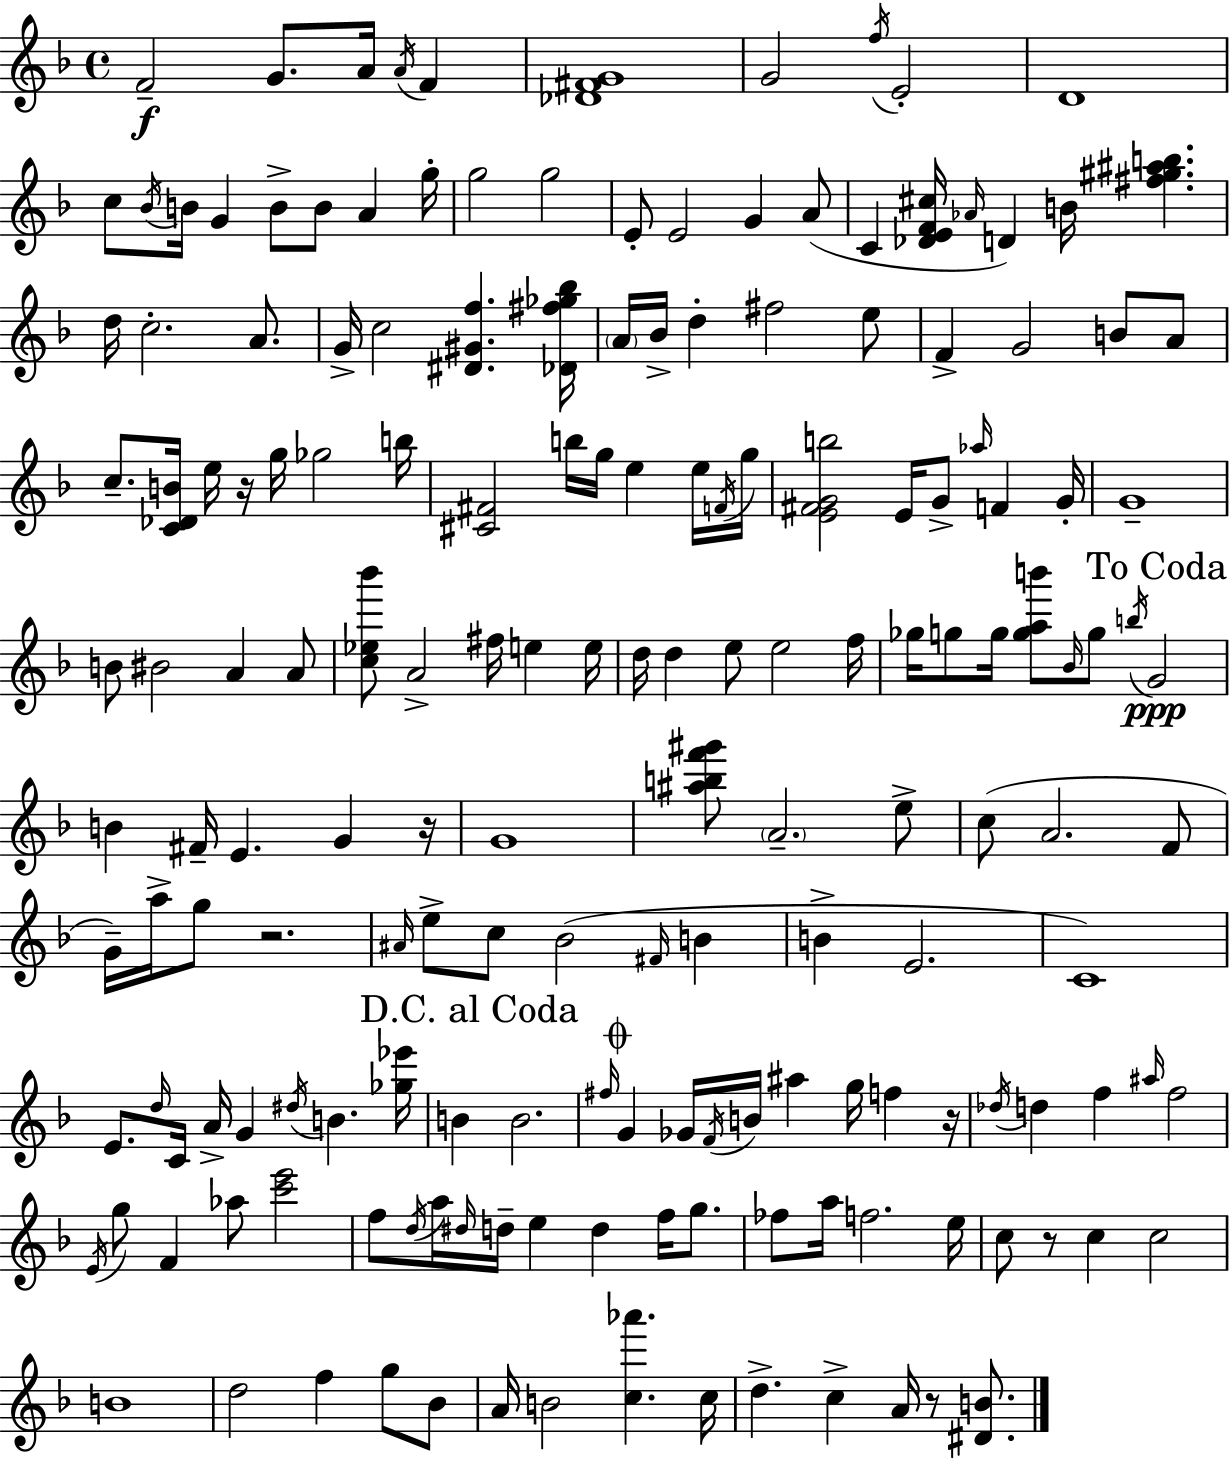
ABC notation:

X:1
T:
M:C
L:1/8
K:F
!f!!tenuto!F4 G3/2 A/2 {/A/2} F2 | [_D^FG]8 | G4 {/f/2} .E4 | D8 |
c {/B/2} =B/2 G2 !accent!=B =B A2 .g/2 | g4 g4 | .E E4 G2 (A | C2 [_DEF^c]/2 {_A/2} =D2) =B/2 [^f^g^a=b]3 |
d/2 .c6 A3/2 | !accent!G/2 c4 [^D^Gf]3 [_D^f_gb]/2 | A/2 !accent!B/2 .d2 ^f4 e | !accent!F2 G4 =B A |
!tenuto!c3/2 [C_D=B]/2 e/2 z/2 g/2 _g4 =b/2 | [^C^F]4 =b/2 g/2 e2 e/2 {/=F/2} g/2 | [E^FG=b]4 E/2 !accent!G {_a/2} =F2 .G/2 | !tenuto!G8 |
=B ^B4 A2 A | [c_eb'] !accent!A4 ^f/2 =e2 =e/2 | d/2 d2 e e4 f/2 | _g/2 =g =g/2 [=ga=b'] {_B/2} =g {/=b/2} !ppp!=G4 "^To Coda"|
=B2 !tenuto!^F/2 E3 G2 z/2 | G8 | [^a=bf'^g'] !tenuto!=A6 !accent!e | (c A6 F |
!tenuto!G/2) !accent!a/2 g z6 | {^A/2} !accent!e c (B4 {^F/2} =B2 | !accent!=B2 E6 | C8) |
E3/2 {d/2} C/2 !accent!A/2 G2 {/^d/2} =B3 [_g_e']/2 | =B2 =B6 "^D.C. al Coda"| {^f/2} !coda!G2 _G/2 {/=F/2} =B/2 ^a2 =g/2 =f2 z/2 | {/_d/2} =d2 f2 {^a/2} f4 |
{/E/2} g F2 _a [c'e']4 | f {/d/2} a/2 {^d/2} !tenuto!=d/2 e2 =d2 f/2 g3/2 | _f a/2 =f6 e/2 | c z c2 c4 |
=B8 | d4 f2 g B | A/2 =B4 [c_a']3 c/2 | !accent!d3 !accent!c2 A/2 z [^D=B]3/2 |]